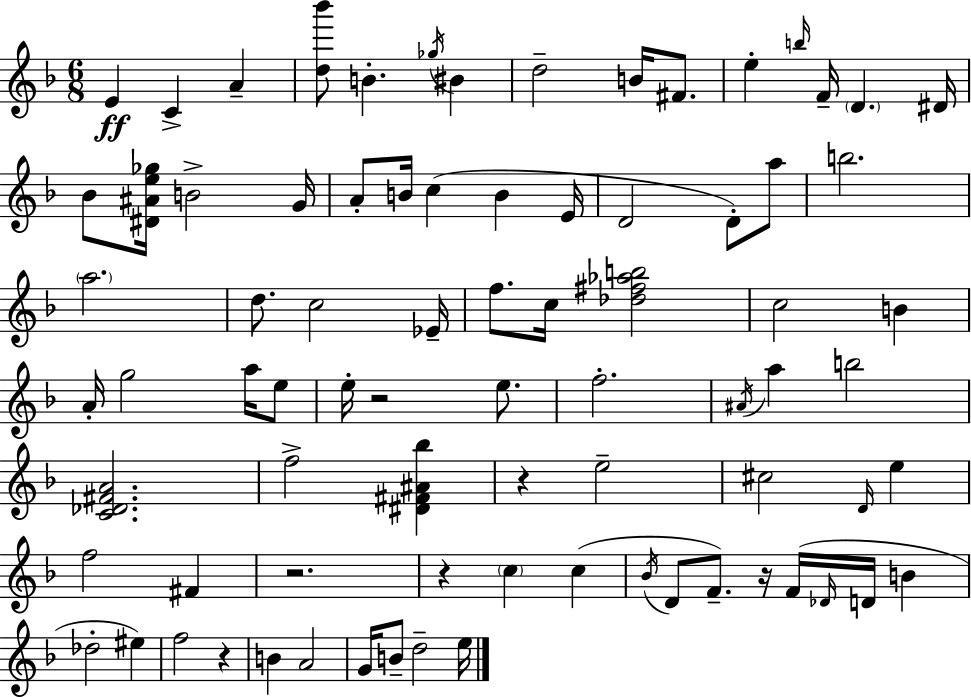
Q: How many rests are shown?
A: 6